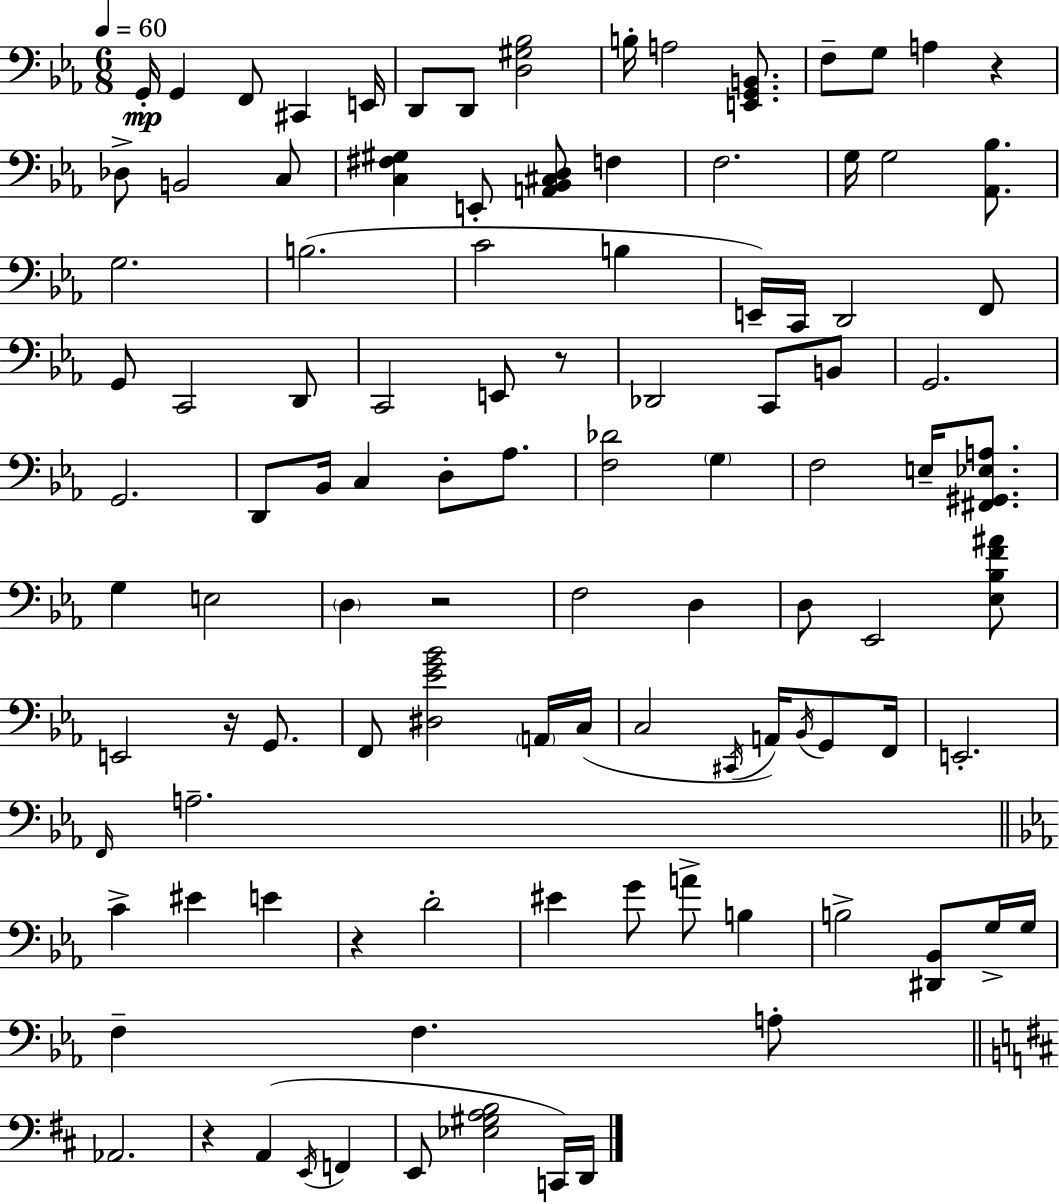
{
  \clef bass
  \numericTimeSignature
  \time 6/8
  \key ees \major
  \tempo 4 = 60
  g,16-.\mp g,4 f,8 cis,4 e,16 | d,8 d,8 <d gis bes>2 | b16-. a2 <e, g, b,>8. | f8-- g8 a4 r4 | \break des8-> b,2 c8 | <c fis gis>4 e,8-. <a, bes, cis d>8 f4 | f2. | g16 g2 <aes, bes>8. | \break g2. | b2.( | c'2 b4 | e,16--) c,16 d,2 f,8 | \break g,8 c,2 d,8 | c,2 e,8 r8 | des,2 c,8 b,8 | g,2. | \break g,2. | d,8 bes,16 c4 d8-. aes8. | <f des'>2 \parenthesize g4 | f2 e16-- <fis, gis, ees a>8. | \break g4 e2 | \parenthesize d4 r2 | f2 d4 | d8 ees,2 <ees bes f' ais'>8 | \break e,2 r16 g,8. | f,8 <dis ees' g' bes'>2 \parenthesize a,16 c16( | c2 \acciaccatura { cis,16 } a,16) \acciaccatura { bes,16 } g,8 f,16 | e,2.-. | \break \grace { f,16 } a2.-- | \bar "||" \break \key c \minor c'4-> eis'4 e'4 | r4 d'2-. | eis'4 g'8 a'8-> b4 | b2-> <dis, bes,>8 g16-> g16 | \break f4-- f4. a8-. | \bar "||" \break \key b \minor aes,2. | r4 a,4( \acciaccatura { e,16 } f,4 | e,8 <ees gis a b>2 c,16) d,16 | \bar "|."
}